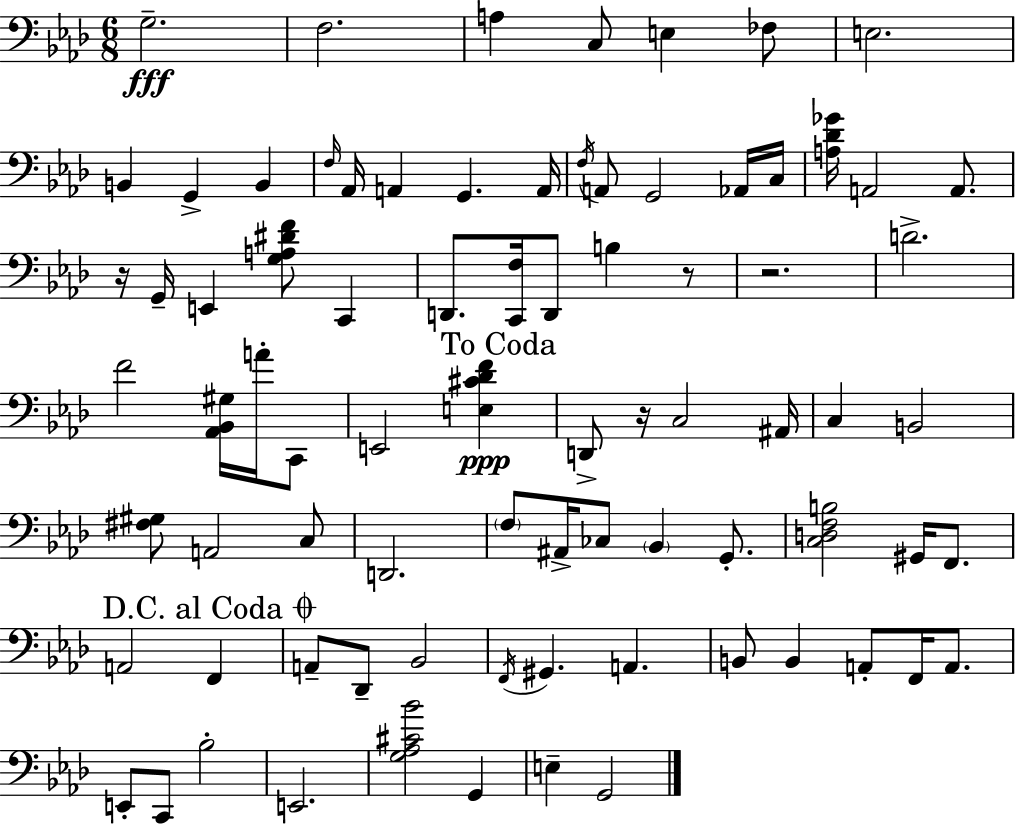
G3/h. F3/h. A3/q C3/e E3/q Fb3/e E3/h. B2/q G2/q B2/q {F3/s} Ab2/s A2/q G2/q. A2/s {F3/s} A2/e G2/h Ab2/s C3/s [A3,Db4,Gb4]/s A2/h A2/e. R/s G2/s E2/q [G3,A3,D#4,F4]/e C2/q D2/e. [C2,F3]/s D2/e B3/q R/e R/h. D4/h. F4/h [Ab2,Bb2,G#3]/s A4/s C2/e E2/h [E3,C#4,Db4,F4]/q D2/e R/s C3/h A#2/s C3/q B2/h [F#3,G#3]/e A2/h C3/e D2/h. F3/e A#2/s Cb3/e Bb2/q G2/e. [C3,D3,F3,B3]/h G#2/s F2/e. A2/h F2/q A2/e Db2/e Bb2/h {F2/s} G#2/q. A2/q. B2/e B2/q A2/e F2/s A2/e. E2/e C2/e Bb3/h E2/h. [G3,Ab3,C#4,Bb4]/h G2/q E3/q G2/h